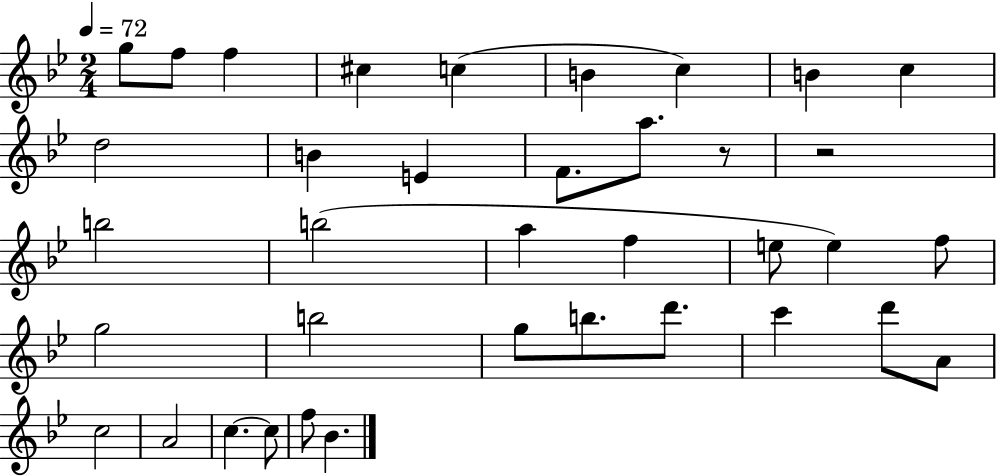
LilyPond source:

{
  \clef treble
  \numericTimeSignature
  \time 2/4
  \key bes \major
  \tempo 4 = 72
  g''8 f''8 f''4 | cis''4 c''4( | b'4 c''4) | b'4 c''4 | \break d''2 | b'4 e'4 | f'8. a''8. r8 | r2 | \break b''2 | b''2( | a''4 f''4 | e''8 e''4) f''8 | \break g''2 | b''2 | g''8 b''8. d'''8. | c'''4 d'''8 a'8 | \break c''2 | a'2 | c''4.~ c''8 | f''8 bes'4. | \break \bar "|."
}